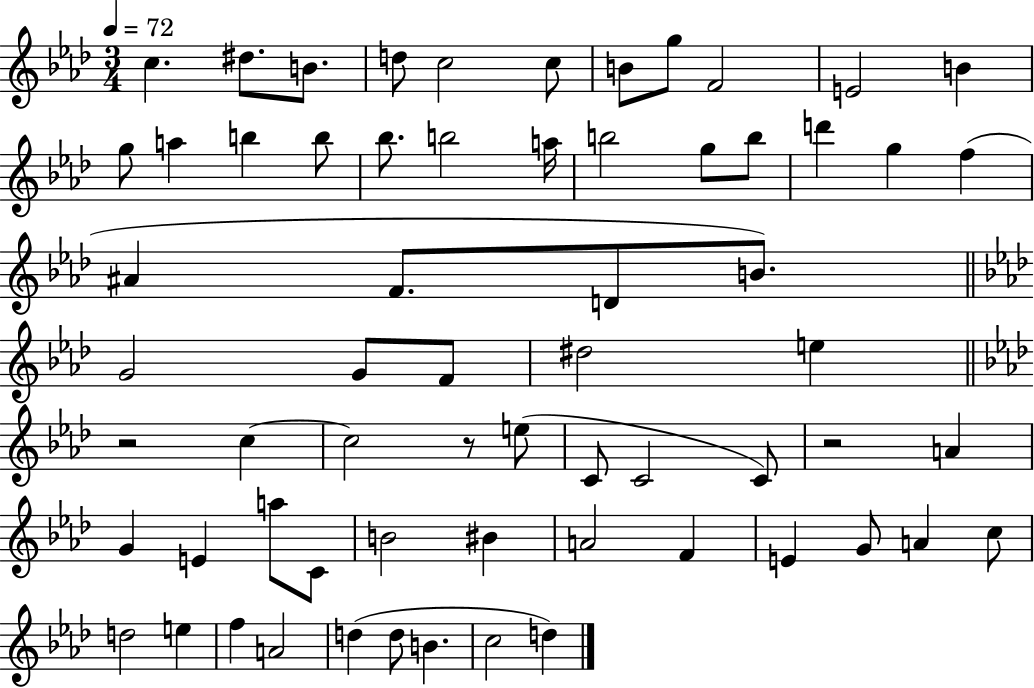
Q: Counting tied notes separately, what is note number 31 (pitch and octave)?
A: F4